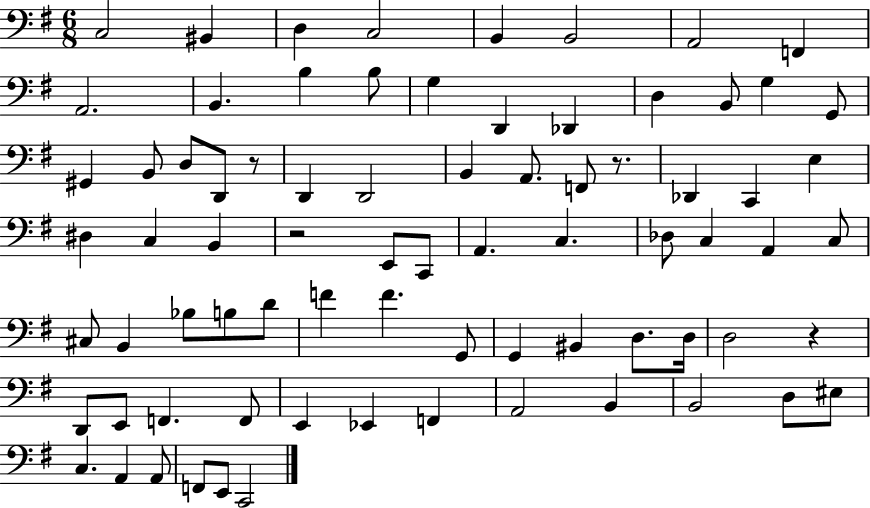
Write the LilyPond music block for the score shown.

{
  \clef bass
  \numericTimeSignature
  \time 6/8
  \key g \major
  c2 bis,4 | d4 c2 | b,4 b,2 | a,2 f,4 | \break a,2. | b,4. b4 b8 | g4 d,4 des,4 | d4 b,8 g4 g,8 | \break gis,4 b,8 d8 d,8 r8 | d,4 d,2 | b,4 a,8. f,8 r8. | des,4 c,4 e4 | \break dis4 c4 b,4 | r2 e,8 c,8 | a,4. c4. | des8 c4 a,4 c8 | \break cis8 b,4 bes8 b8 d'8 | f'4 f'4. g,8 | g,4 bis,4 d8. d16 | d2 r4 | \break d,8 e,8 f,4. f,8 | e,4 ees,4 f,4 | a,2 b,4 | b,2 d8 eis8 | \break c4. a,4 a,8 | f,8 e,8 c,2 | \bar "|."
}